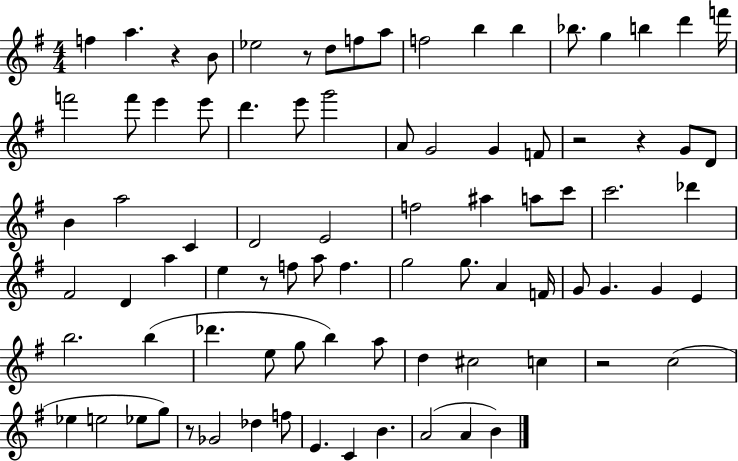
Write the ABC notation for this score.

X:1
T:
M:4/4
L:1/8
K:G
=f2 a3 z2 B | _e4 z d =f a | =f4 b2 b2 | _b3/2 g2 =b2 d'2 =f'/2 |
=f'4 =f' e'2 e' | d'3 e' g'4 | A G4 G2 =F | z4 z2 G D |
B2 a4 C2 | D4 E4 | =f4 ^a2 =a c' | c'6 _d'2 |
F4 D2 a2 | e2 z =f a =f3 | g4 g3/2 A2 =F/2 | G G3 G2 E2 |
b6 (b2 | _d'3 e g b2) a | d2 ^c4 =c2 | z4 (c4 |
_e2 =e4 _e g) | z _G4 _d2 =f | E3 C2 B3 | (A4 A2 B2) |]